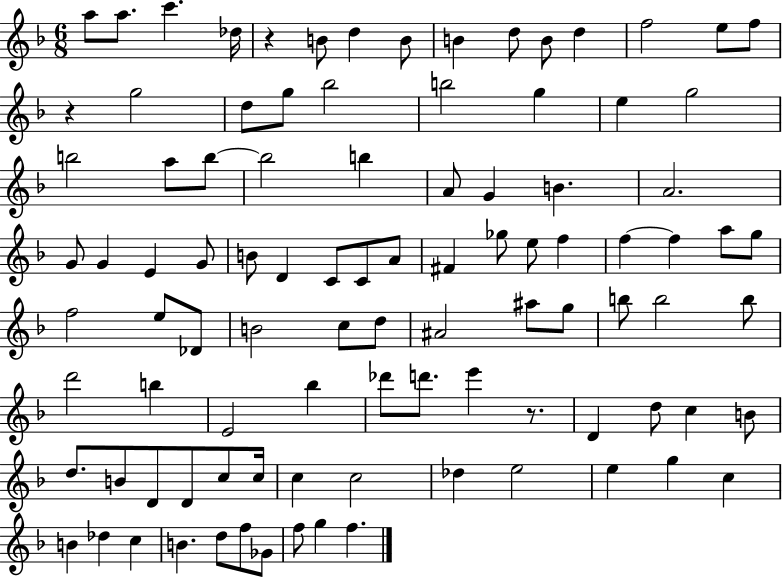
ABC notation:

X:1
T:
M:6/8
L:1/8
K:F
a a3/2 c'3 _d/2 | z2 =B d2 =B | =B2 d =B d2 | f4 e f |
z2 g4 | d g b4 | =b4 g2 | e2 g4 |
=b4 a =b- | =b4 =b2 | A G2 =B3 | A6 |
G G2 E2 G | =B D2 C C A | ^F2 _g e =f2 | f2- f2 a g |
f4 e _D | =B4 c d | ^A4 ^a g | =b =b4 =b |
d'4 =b2 | E4 b2 | _d' =d'3/2 e'2 z3/2 | D2 d c2 =B |
d3/2 =B D D c c/2 | c2 c4 | _d2 e4 | e2 g2 c2 |
=B2 _d2 c2 | =B3 d f _G | f g2 f3 |]